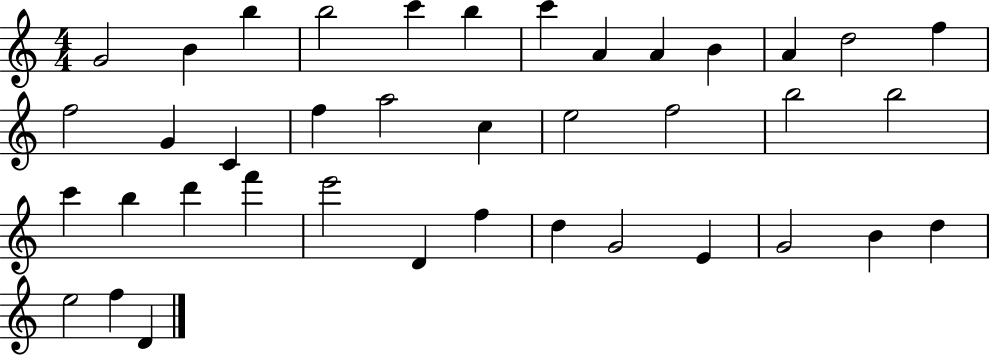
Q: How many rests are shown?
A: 0